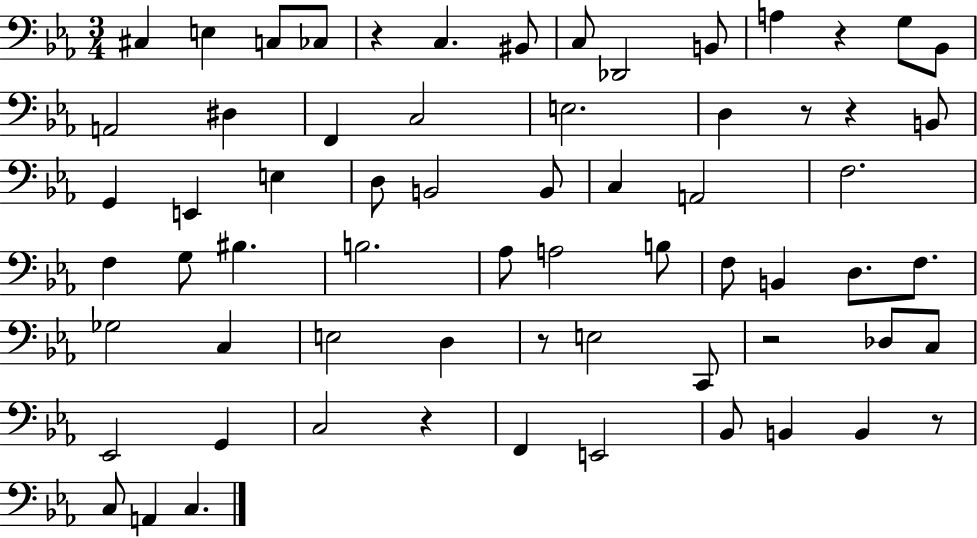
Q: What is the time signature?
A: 3/4